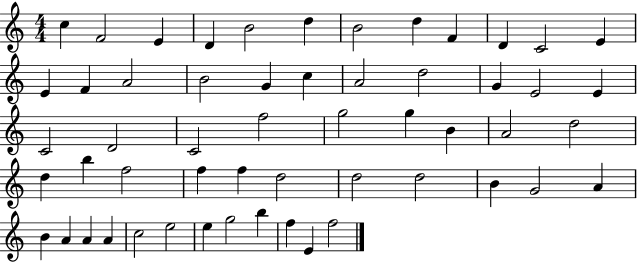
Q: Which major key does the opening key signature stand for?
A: C major